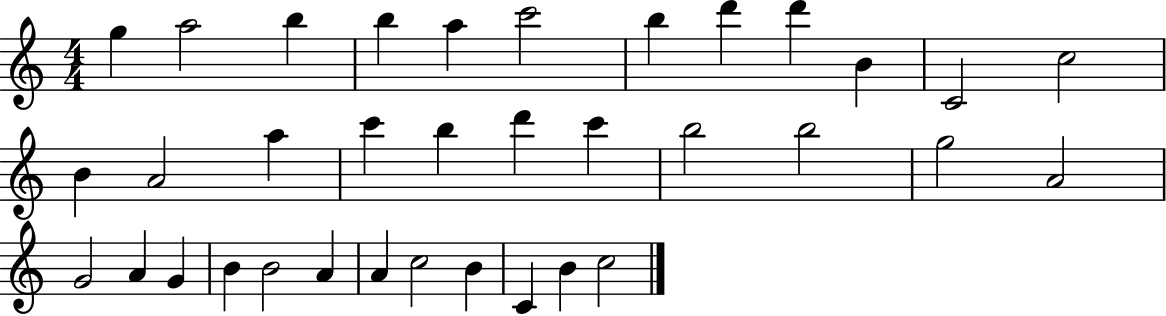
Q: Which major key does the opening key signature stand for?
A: C major